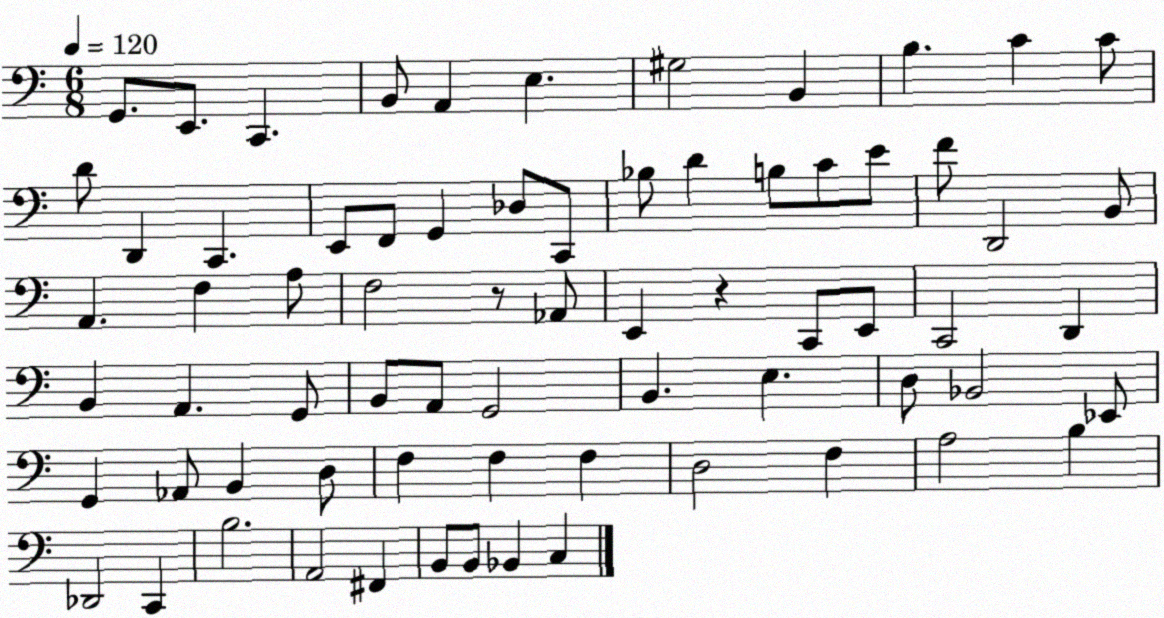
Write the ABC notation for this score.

X:1
T:
M:6/8
L:1/8
Q:1/4=120
K:C clef=bass
G,,3/2 E,,3/2 C,,3 | B,, A,,2 E,3 | ^G,4 B,,2 | B,3 C2 C |
D D,,2 C,,3 | E,, F,, G,,2 _D, C,, | _B, D2 =B, C E | F D,,4 B,, |
A,,3 F,2 A, | F,4 z _A,, | E,,2 z2 C,, E,, | C,,4 D,,2 |
B,,2 A,,3 G,, | B,, A,, G,,4 | B,,3 E,3 | D, _B,,4 _E,, |
G,,2 _A,, B,,2 D, | F,2 F,2 F,2 | D,4 F,2 | A,4 B,2 |
_D,,4 C,,2 | B,6 | A,,4 ^F,,2 | B,, B,, _B,,2 C,2 |]